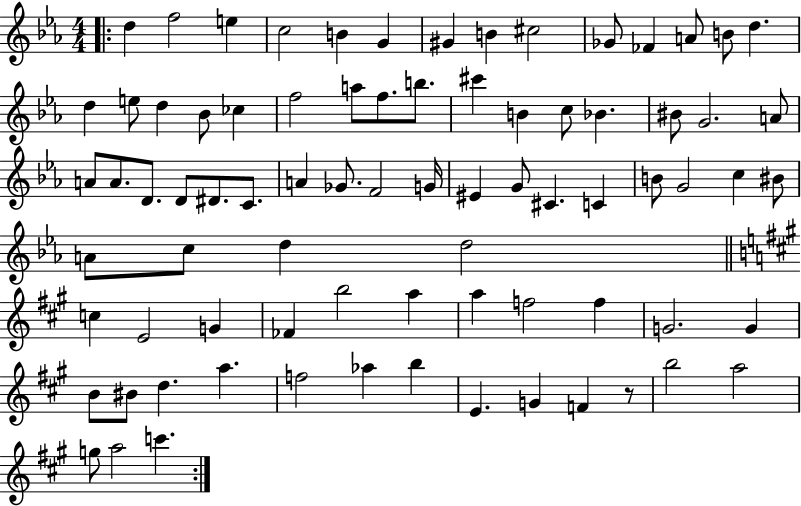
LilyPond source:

{
  \clef treble
  \numericTimeSignature
  \time 4/4
  \key ees \major
  \repeat volta 2 { \bar ".|:" d''4 f''2 e''4 | c''2 b'4 g'4 | gis'4 b'4 cis''2 | ges'8 fes'4 a'8 b'8 d''4. | \break d''4 e''8 d''4 bes'8 ces''4 | f''2 a''8 f''8. b''8. | cis'''4 b'4 c''8 bes'4. | bis'8 g'2. a'8 | \break a'8 a'8. d'8. d'8 dis'8. c'8. | a'4 ges'8. f'2 g'16 | eis'4 g'8 cis'4. c'4 | b'8 g'2 c''4 bis'8 | \break a'8 c''8 d''4 d''2 | \bar "||" \break \key a \major c''4 e'2 g'4 | fes'4 b''2 a''4 | a''4 f''2 f''4 | g'2. g'4 | \break b'8 bis'8 d''4. a''4. | f''2 aes''4 b''4 | e'4. g'4 f'4 r8 | b''2 a''2 | \break g''8 a''2 c'''4. | }
}